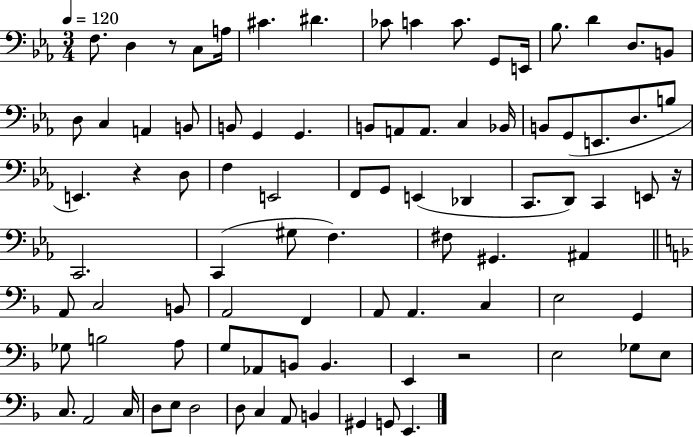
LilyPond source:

{
  \clef bass
  \numericTimeSignature
  \time 3/4
  \key ees \major
  \tempo 4 = 120
  f8. d4 r8 c8 a16 | cis'4. dis'4. | ces'8 c'4 c'8. g,8 e,16 | bes8. d'4 d8. b,8 | \break d8 c4 a,4 b,8 | b,8 g,4 g,4. | b,8 a,8 a,8. c4 bes,16 | b,8 g,8( e,8. d8. b8 | \break e,4.) r4 d8 | f4 e,2 | f,8 g,8 e,4( des,4 | c,8. d,8) c,4 e,8 r16 | \break c,2. | c,4( gis8 f4.) | fis8 gis,4. ais,4 | \bar "||" \break \key f \major a,8 c2 b,8 | a,2 f,4 | a,8 a,4. c4 | e2 g,4 | \break ges8 b2 a8 | g8 aes,8 b,8 b,4. | e,4 r2 | e2 ges8 e8 | \break c8. a,2 c16 | d8 e8 d2 | d8 c4 a,8 b,4 | gis,4 g,8 e,4. | \break \bar "|."
}